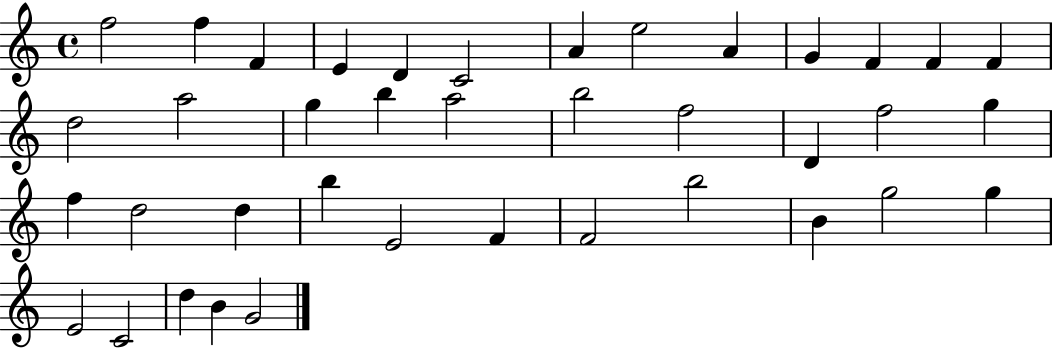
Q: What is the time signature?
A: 4/4